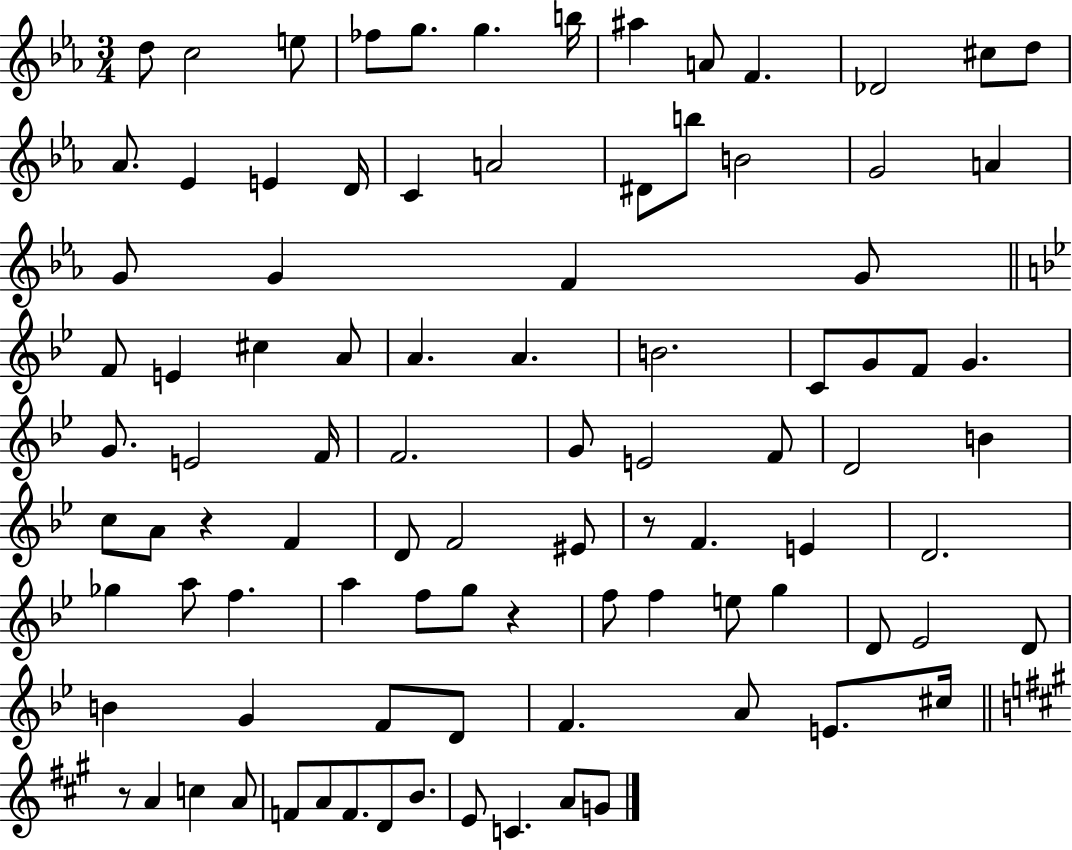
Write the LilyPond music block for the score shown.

{
  \clef treble
  \numericTimeSignature
  \time 3/4
  \key ees \major
  d''8 c''2 e''8 | fes''8 g''8. g''4. b''16 | ais''4 a'8 f'4. | des'2 cis''8 d''8 | \break aes'8. ees'4 e'4 d'16 | c'4 a'2 | dis'8 b''8 b'2 | g'2 a'4 | \break g'8 g'4 f'4 g'8 | \bar "||" \break \key bes \major f'8 e'4 cis''4 a'8 | a'4. a'4. | b'2. | c'8 g'8 f'8 g'4. | \break g'8. e'2 f'16 | f'2. | g'8 e'2 f'8 | d'2 b'4 | \break c''8 a'8 r4 f'4 | d'8 f'2 eis'8 | r8 f'4. e'4 | d'2. | \break ges''4 a''8 f''4. | a''4 f''8 g''8 r4 | f''8 f''4 e''8 g''4 | d'8 ees'2 d'8 | \break b'4 g'4 f'8 d'8 | f'4. a'8 e'8. cis''16 | \bar "||" \break \key a \major r8 a'4 c''4 a'8 | f'8 a'8 f'8. d'8 b'8. | e'8 c'4. a'8 g'8 | \bar "|."
}